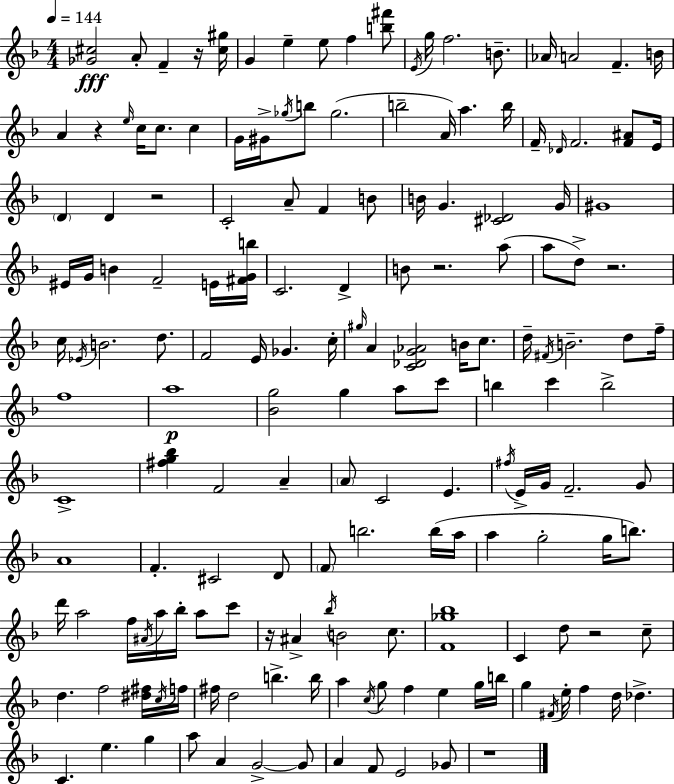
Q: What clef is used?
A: treble